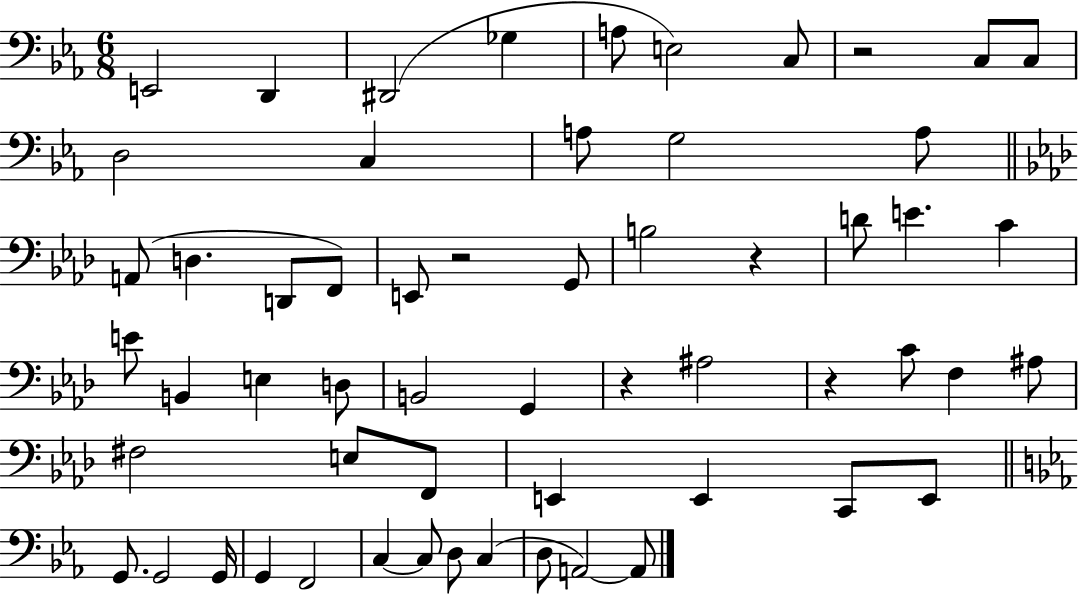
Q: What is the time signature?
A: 6/8